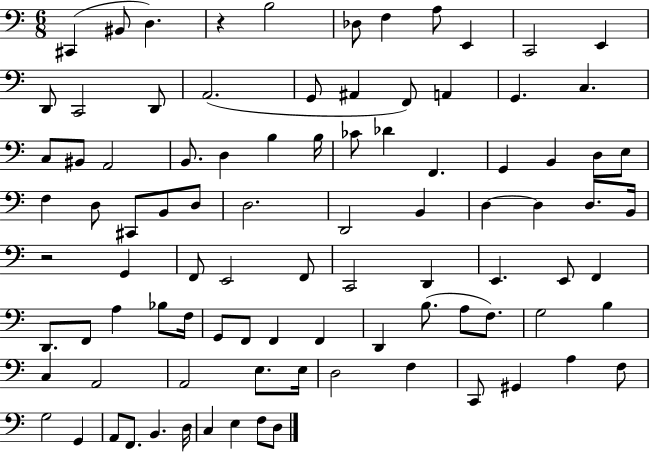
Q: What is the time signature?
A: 6/8